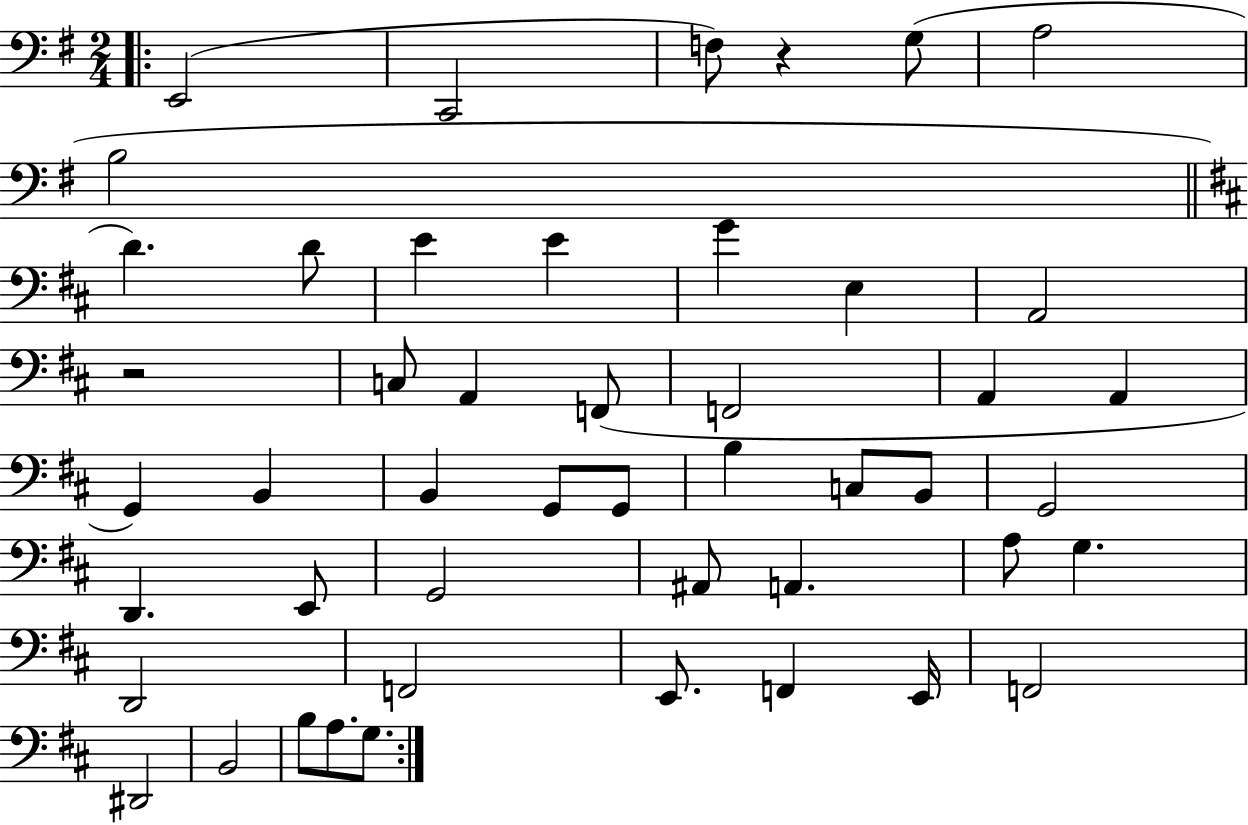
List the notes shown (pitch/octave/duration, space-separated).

E2/h C2/h F3/e R/q G3/e A3/h B3/h D4/q. D4/e E4/q E4/q G4/q E3/q A2/h R/h C3/e A2/q F2/e F2/h A2/q A2/q G2/q B2/q B2/q G2/e G2/e B3/q C3/e B2/e G2/h D2/q. E2/e G2/h A#2/e A2/q. A3/e G3/q. D2/h F2/h E2/e. F2/q E2/s F2/h D#2/h B2/h B3/e A3/e. G3/e.